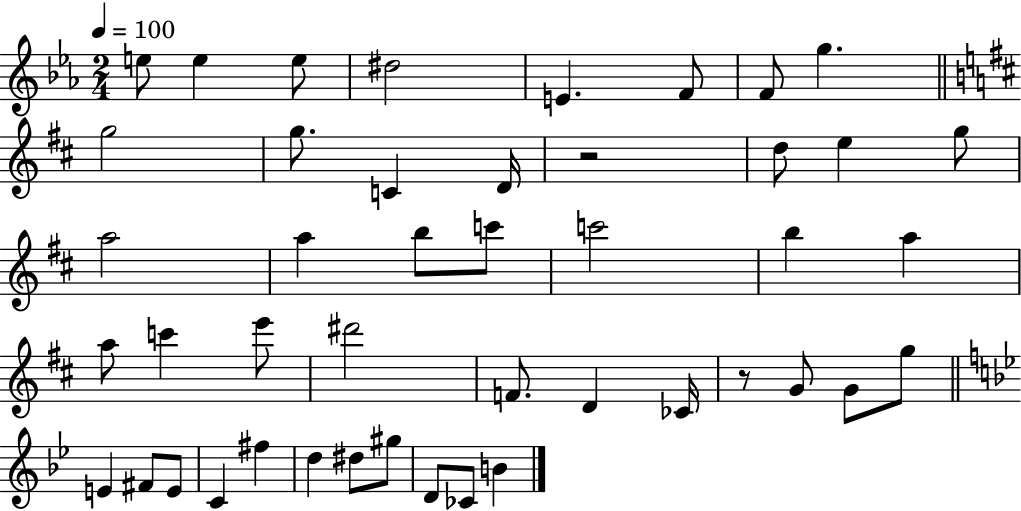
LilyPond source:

{
  \clef treble
  \numericTimeSignature
  \time 2/4
  \key ees \major
  \tempo 4 = 100
  e''8 e''4 e''8 | dis''2 | e'4. f'8 | f'8 g''4. | \break \bar "||" \break \key d \major g''2 | g''8. c'4 d'16 | r2 | d''8 e''4 g''8 | \break a''2 | a''4 b''8 c'''8 | c'''2 | b''4 a''4 | \break a''8 c'''4 e'''8 | dis'''2 | f'8. d'4 ces'16 | r8 g'8 g'8 g''8 | \break \bar "||" \break \key bes \major e'4 fis'8 e'8 | c'4 fis''4 | d''4 dis''8 gis''8 | d'8 ces'8 b'4 | \break \bar "|."
}